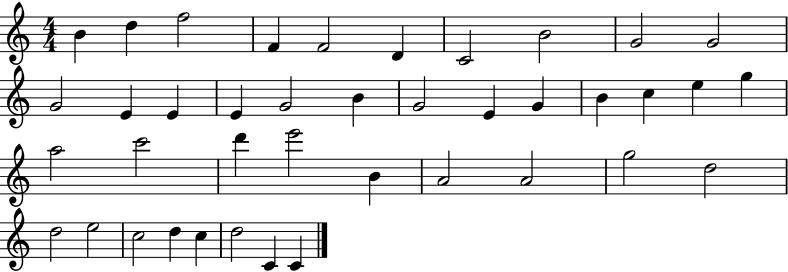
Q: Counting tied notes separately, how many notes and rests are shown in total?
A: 40